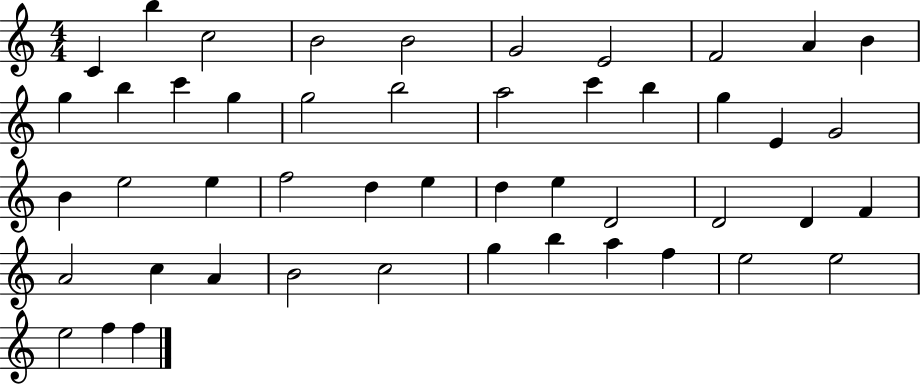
C4/q B5/q C5/h B4/h B4/h G4/h E4/h F4/h A4/q B4/q G5/q B5/q C6/q G5/q G5/h B5/h A5/h C6/q B5/q G5/q E4/q G4/h B4/q E5/h E5/q F5/h D5/q E5/q D5/q E5/q D4/h D4/h D4/q F4/q A4/h C5/q A4/q B4/h C5/h G5/q B5/q A5/q F5/q E5/h E5/h E5/h F5/q F5/q